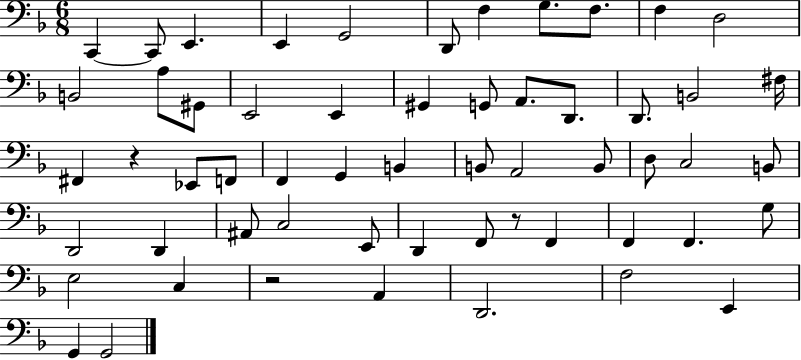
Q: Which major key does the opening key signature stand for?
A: F major